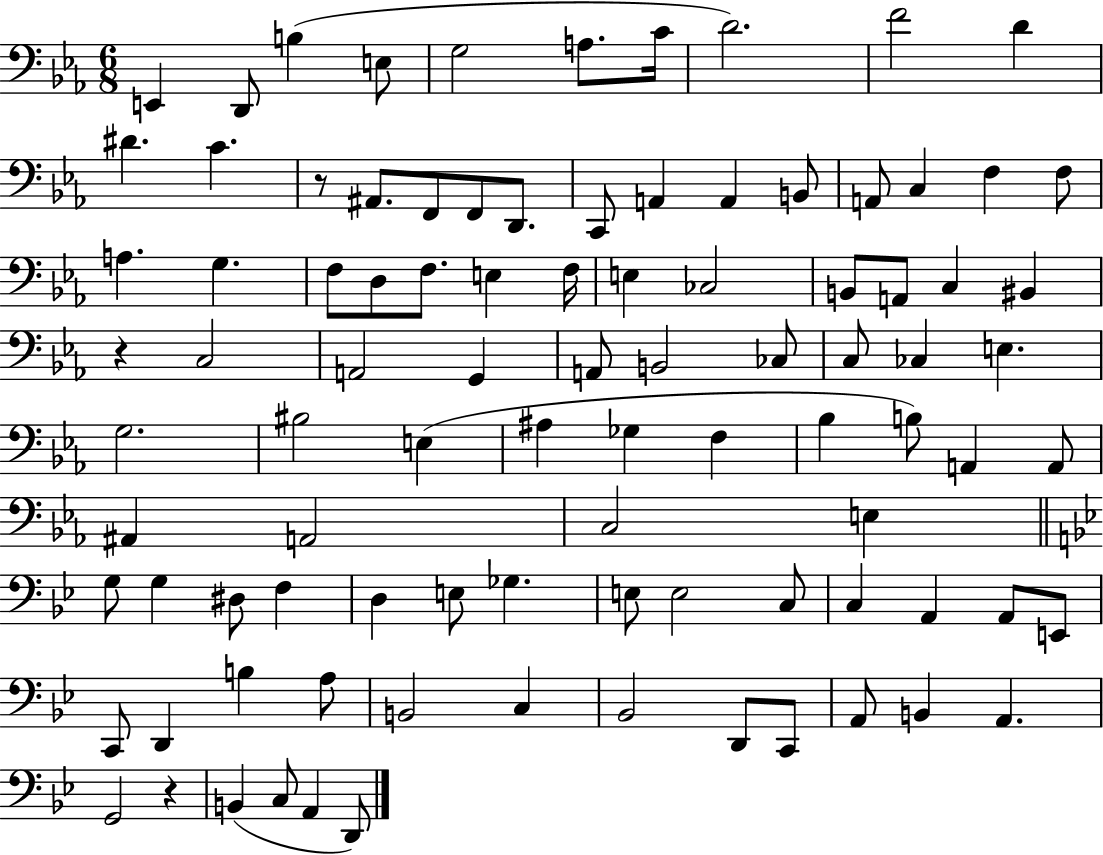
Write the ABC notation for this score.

X:1
T:
M:6/8
L:1/8
K:Eb clef=bass
=E,,2 D,, (=B,2 =E, | G,4 =A,3/2 C/2 | D6) | F4 D2 |
^D3 C3 | z ^A,,3/2 F,, F,, D,,3/2 | C,, =A,,2 =A,,2 =B,, | =A,, C,2 F,2 F, |
=A,3 G,3 | F, D, F,3/2 =E,2 F,/2 | =E,2 _C,4 | =B,, =A,, C,2 ^B,,2 |
z2 C,4 | =A,,4 G,,2 | =A,, =B,,4 _C, | C, _C,2 =E,3 |
G,6 | ^B,4 (=E,2 | ^A,2 _G,2 F,2 | B,2 =B,) =A,,2 =A,, |
^A,,2 =A,,4 | C,4 =E,2 ||
K:Gm clef=bass
G, G,2 ^D, F,2 | D,2 =E, _G,3 | =E, =E,4 C, | C,2 A,,2 A,, =E,, |
C,, D,,2 =B,2 A, | =B,,4 C,2 | B,,4 D,, C,, | A,, =B,,2 A,,3 |
G,,4 z2 | (=B,,2 C, A,,2 D,,) |]